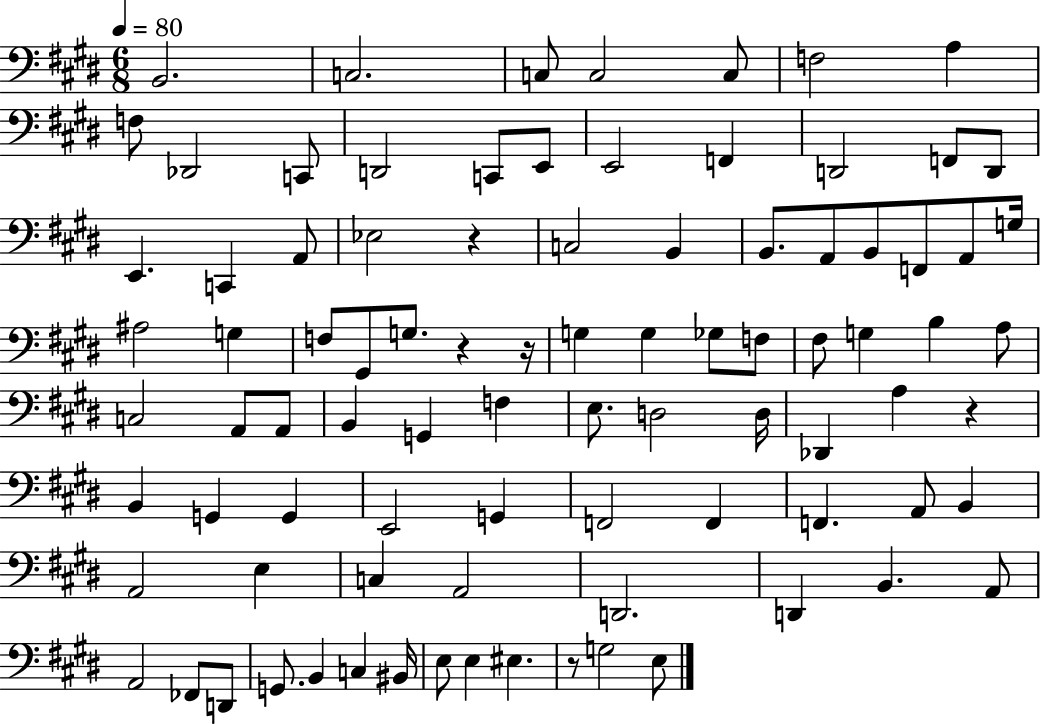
B2/h. C3/h. C3/e C3/h C3/e F3/h A3/q F3/e Db2/h C2/e D2/h C2/e E2/e E2/h F2/q D2/h F2/e D2/e E2/q. C2/q A2/e Eb3/h R/q C3/h B2/q B2/e. A2/e B2/e F2/e A2/e G3/s A#3/h G3/q F3/e G#2/e G3/e. R/q R/s G3/q G3/q Gb3/e F3/e F#3/e G3/q B3/q A3/e C3/h A2/e A2/e B2/q G2/q F3/q E3/e. D3/h D3/s Db2/q A3/q R/q B2/q G2/q G2/q E2/h G2/q F2/h F2/q F2/q. A2/e B2/q A2/h E3/q C3/q A2/h D2/h. D2/q B2/q. A2/e A2/h Fb2/e D2/e G2/e. B2/q C3/q B#2/s E3/e E3/q E#3/q. R/e G3/h E3/e